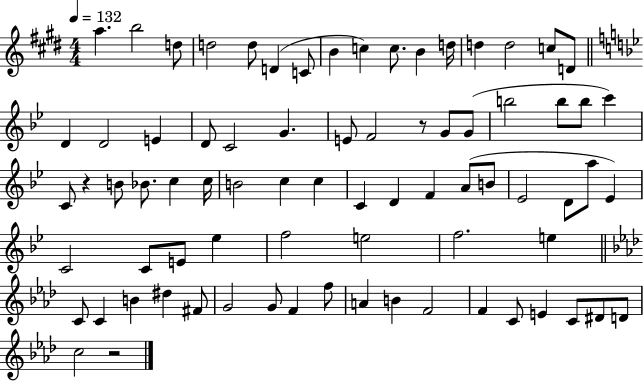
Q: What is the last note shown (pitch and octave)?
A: C5